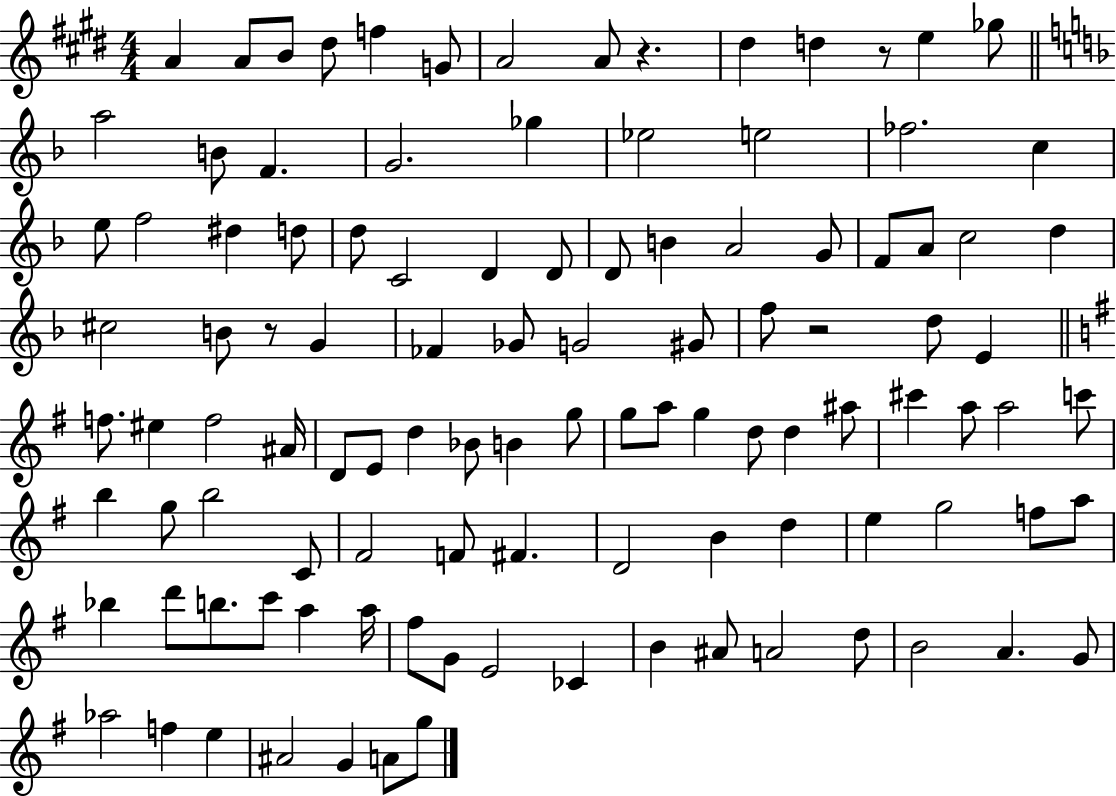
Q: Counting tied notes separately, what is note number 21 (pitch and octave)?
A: C5